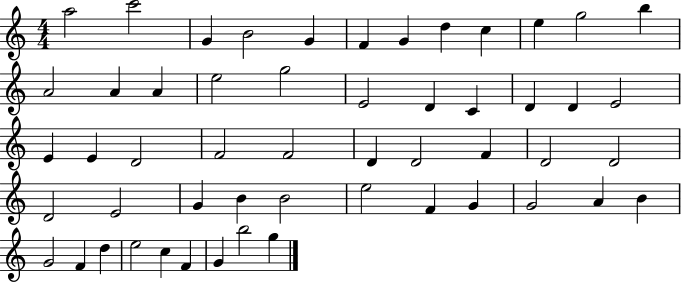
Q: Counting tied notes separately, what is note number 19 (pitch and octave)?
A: D4